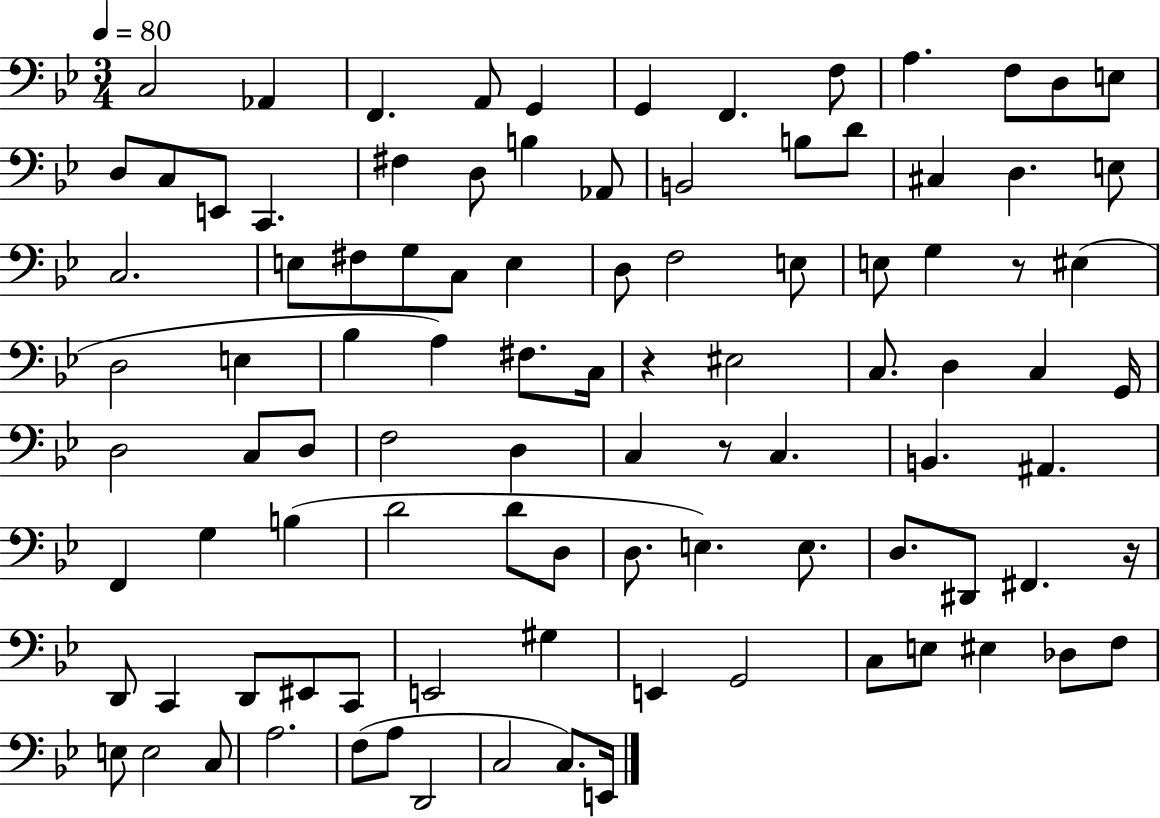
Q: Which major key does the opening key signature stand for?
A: Bb major